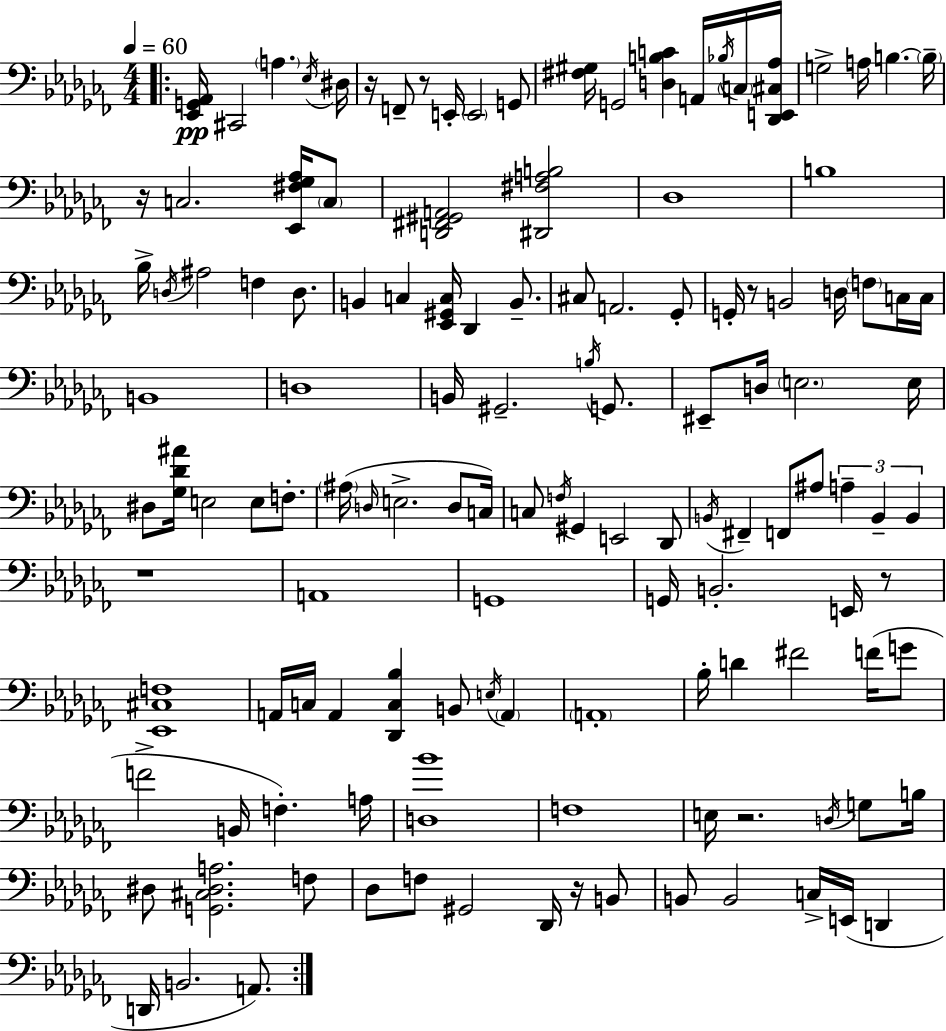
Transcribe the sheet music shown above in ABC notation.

X:1
T:
M:4/4
L:1/8
Q:1/4=60
K:Abm clef=bass
|: !pp![E,,=G,,A,,]/2 ^C,,4 =A,3 {/E,/2} ^D,/2 | z/2 !tenuto!=F,, z .=E,,/2 =E,,4 =G,, | [^F,^G,]/2 =G,,4 [=D,=B,=C]2 =A,,/2 {/_B,/2} =C,/2 [_D,,=E,,^C,_A,]/2 | !accent!=G,4 =A,/2 =B,3- !tenuto!=B,/2 |
z/2 =C,6 [E,,^F,G,A,]/2 =C, | [=D,,^F,,^G,,=A,,]4 [^D,,^F,=A,=B,]4 | D,8 | =B,8 |
!accent!B,/2 {/=D,/2} ^A,4 =F,2 =D,3/2 | =B,,2 =C,2 [E,,^G,,=C,]/2 D,,2 !tenuto!=B,,3/2 | ^C, =A,,6 .G,, | .=G,,/2 z =B,,4 =D,/2 =F, =C,/2 =C,/2 |
=B,,8 | =D,8 | =B,,/2 !tenuto!^G,,6 {/=B,/2} =G,,3/2 | !tenuto!^E,, =D,/2 =E,6 =E,/2 |
^D, [G,_D^A]/2 =E,4 =E, .=F,3/2 | (^A,/2 {=D,/2} !accent!=E,6 =D, =C,/2) | =C, {/=F,/2} ^G,,2 =E,,4 D,, | {/=B,,/2} !tenuto!^F,,2 =F,, ^A, (3!tenuto!=A,2 !tenuto!=B,,2 =B,,2 |
z8 | =A,,8 | =G,,8 | =G,,/2 .=B,,6 =E,,/2 z |
[E,,^C,=F,]8 | =A,,/2 =C,/2 =A,,2 [D,,=C,B,]2 =B,, {/=E,/2} =A,,2 | .=A,,8 | .B,/2 =D2 ^F4 (=F/2 =G |
!accent!=F4 =B,,/2 .=F,3) =A,/2 | [=D,B]8 | =F,8 | =E,/2 z6 {/=D,/2} =G, =B,/2 |
^D, [=G,,^C,^D,=A,]6 =F, | D, =F, ^G,,4 D,,/2 z/2 =B,, | =B,, =B,,4 !accent!=C,/2 (=E,,/2 =D,,2 | =D,,/2 =B,,6 =A,,3/2) :|